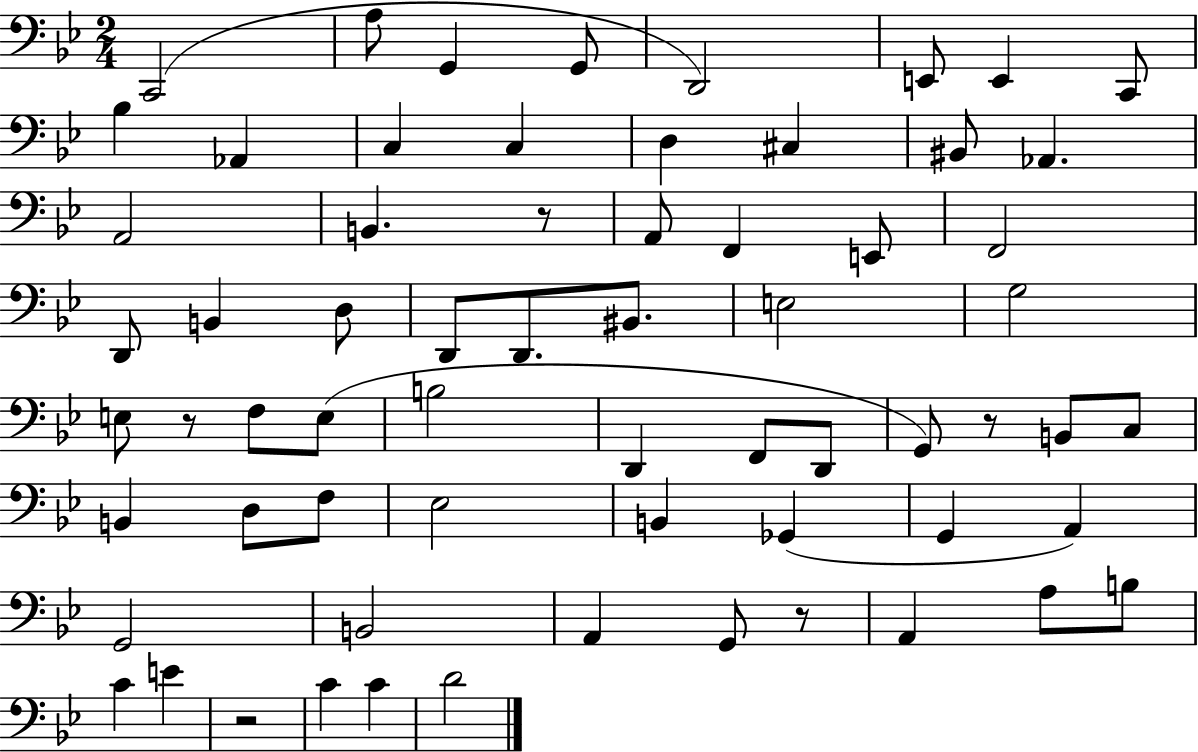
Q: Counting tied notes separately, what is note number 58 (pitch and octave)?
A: C4